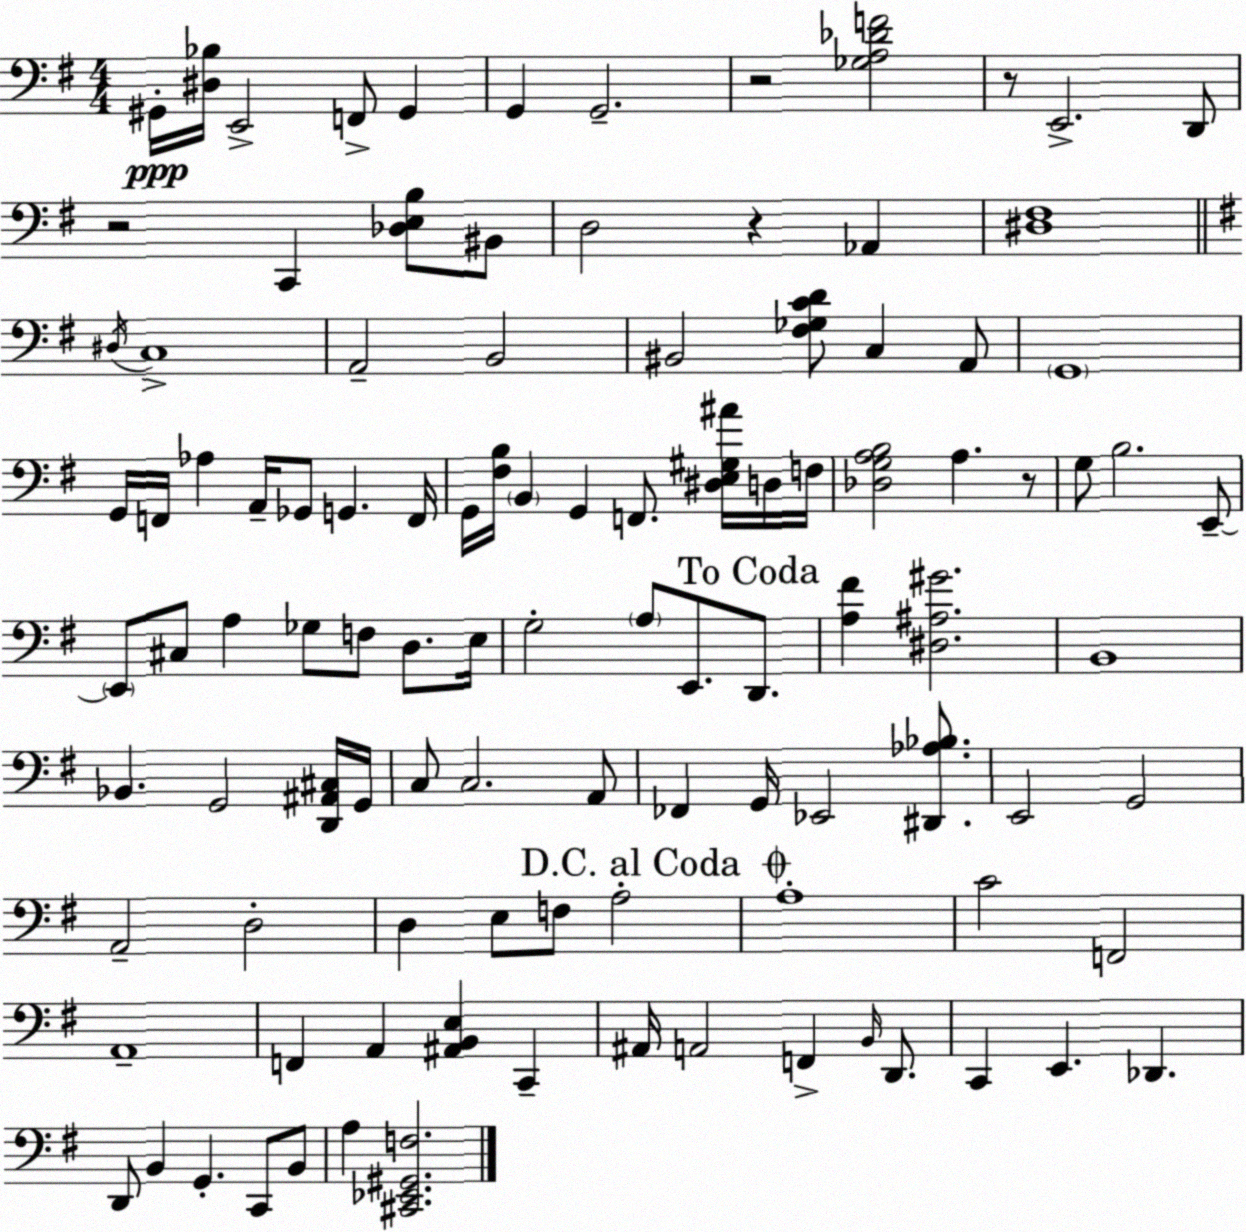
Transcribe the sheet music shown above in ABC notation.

X:1
T:
M:4/4
L:1/8
K:G clef=bass
!ppp!.^G,,/2 [^D,_B,]/2 !accent!E,,4 !accent!=F,, ^G,,2 | G,,2 !tenuto!G,,6 | z4 [_G,A,_D=F]4 | z !accent!E,,6 D,, |
z4 C,,2 [_D,E,B,] ^B,, | D,4 z2 _A,,2 | [^D,F,]8 ||
K:G clef=bass
{/^D,/2} !accent!C,8 | !tenuto!A,,4 B,,4 | ^B,,4 [F,_G,CD] C,2 A,, | G,,8 |
G,,/2 =F,,/2 _A,2 !tenuto!=A,,/2 _G,, =G,,3 =F,,/2 | G,,/2 [F,B,]/2 B,,2 G,,2 =F,,3/2 [^D,E,^G,^A]/2 =D,/2 =F,/2 | [_D,G,A,B,]4 A,3 z | G, B,6 !tenuto!E,,- |
E,, ^C, A,2 _G, =F, D,3/2 E,/2 | .G,4 A, E,,3/2 D,,3/2 "^To Coda"| [A,F]2 [^D,^A,^G]6 | B,,8 |
_B,,3 G,,4 [D,,^A,,^C,]/2 G,,/2 | C, C,6 A,, | _F,,2 G,,/2 _E,,4 [^D,,_A,_B,]3/2 | E,,4 G,,4 |
!tenuto!A,,4 .D,4 | D,2 E, =F, .A,4 "^D.C. al Coda"| !coda!.A,8 | C4 =F,,4 |
!tenuto!A,,8 | =F,,2 A,,2 [^A,,B,,E,]2 !tenuto!C,,2 | ^A,,/2 =A,,4 !accent!=F,,2 {B,,/2} D,,3/2 | C,,2 E,,3 _D,,3 |
D,, B,,2 .G,,3 C,, B,, | A,2 [^C,,_E,,^G,,=F,]6 |]